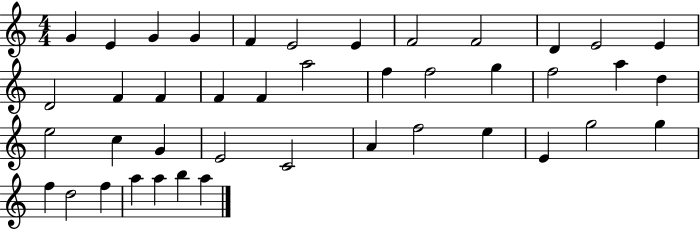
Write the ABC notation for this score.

X:1
T:
M:4/4
L:1/8
K:C
G2 E2 G2 G2 | F2 E4 E2 | F4 F4 | D2 E4 E2 |
D4 F2 F2 | F2 F2 a4 | f2 f4 g2 | f4 a2 d2 |
e4 c2 G2 | E4 C4 | A2 f4 e2 | E2 g4 g2 |
f2 d4 f2 | a2 a2 b2 a2 |]